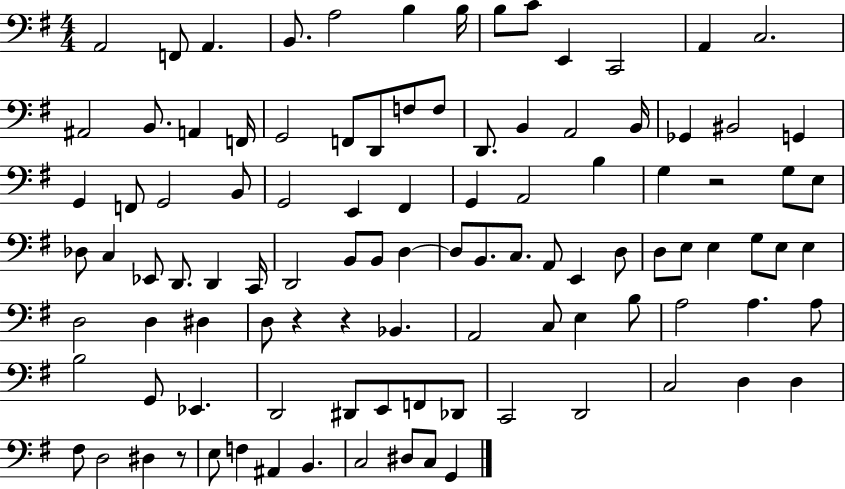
A2/h F2/e A2/q. B2/e. A3/h B3/q B3/s B3/e C4/e E2/q C2/h A2/q C3/h. A#2/h B2/e. A2/q F2/s G2/h F2/e D2/e F3/e F3/e D2/e. B2/q A2/h B2/s Gb2/q B#2/h G2/q G2/q F2/e G2/h B2/e G2/h E2/q F#2/q G2/q A2/h B3/q G3/q R/h G3/e E3/e Db3/e C3/q Eb2/e D2/e. D2/q C2/s D2/h B2/e B2/e D3/q D3/e B2/e. C3/e. A2/e E2/q D3/e D3/e E3/e E3/q G3/e E3/e E3/q D3/h D3/q D#3/q D3/e R/q R/q Bb2/q. A2/h C3/e E3/q B3/e A3/h A3/q. A3/e B3/h G2/e Eb2/q. D2/h D#2/e E2/e F2/e Db2/e C2/h D2/h C3/h D3/q D3/q F#3/e D3/h D#3/q R/e E3/e F3/q A#2/q B2/q. C3/h D#3/e C3/e G2/q